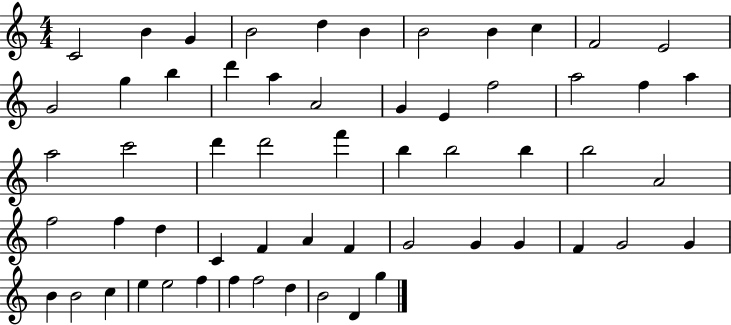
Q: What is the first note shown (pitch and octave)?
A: C4